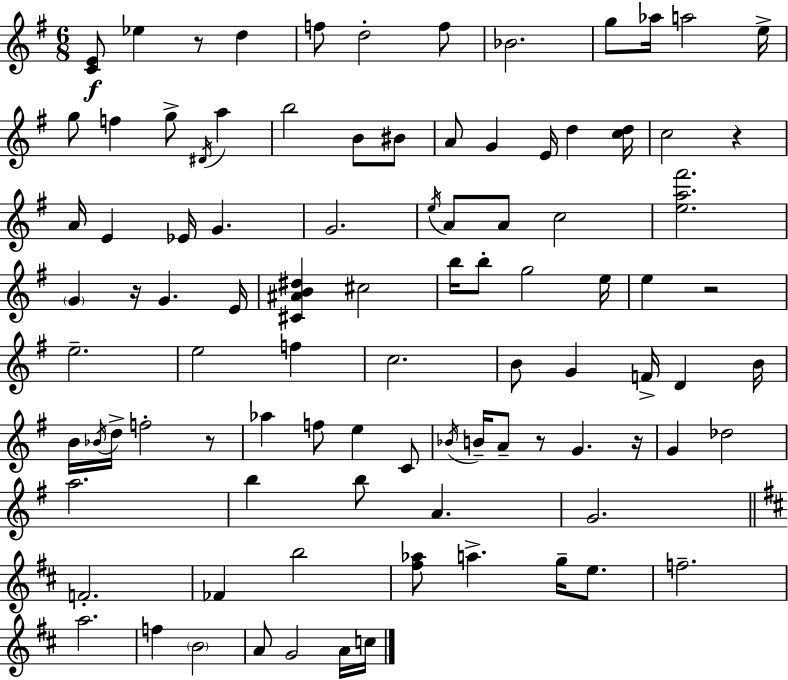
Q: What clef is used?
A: treble